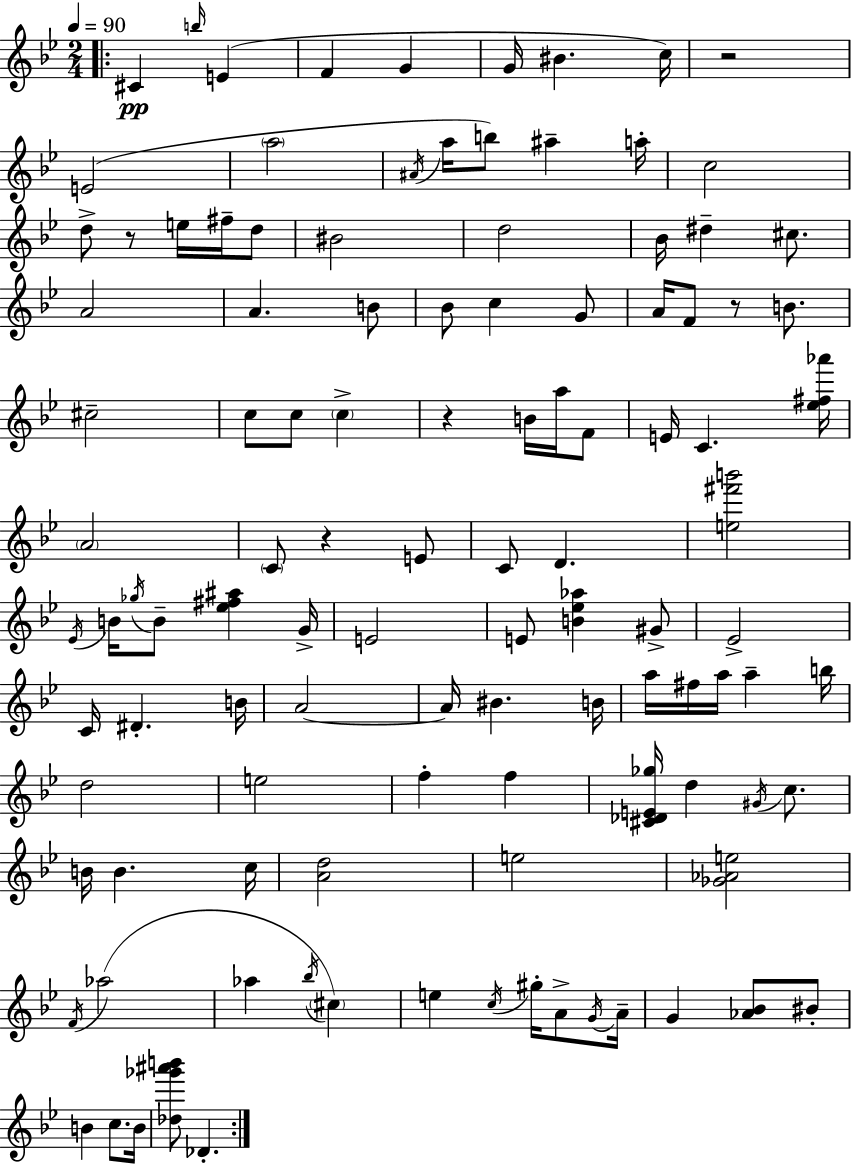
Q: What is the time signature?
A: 2/4